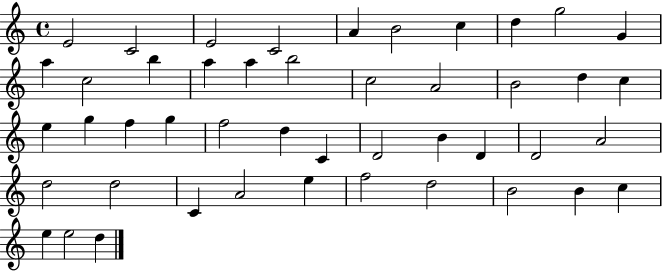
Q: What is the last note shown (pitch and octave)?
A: D5